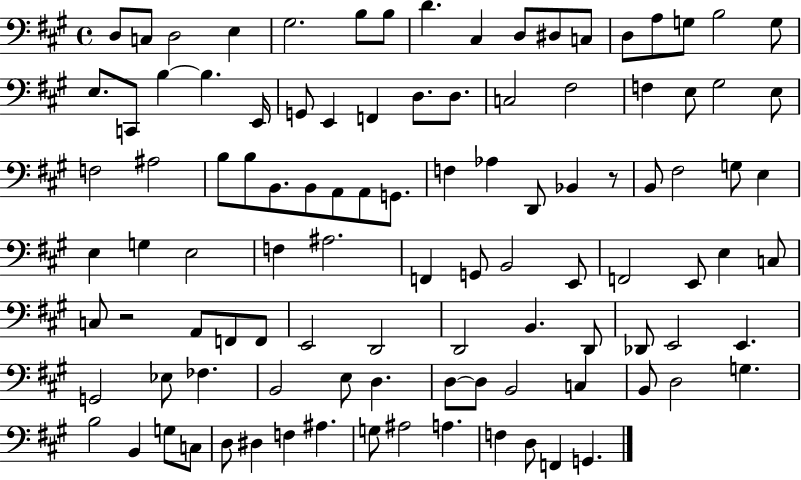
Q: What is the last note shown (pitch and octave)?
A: G2